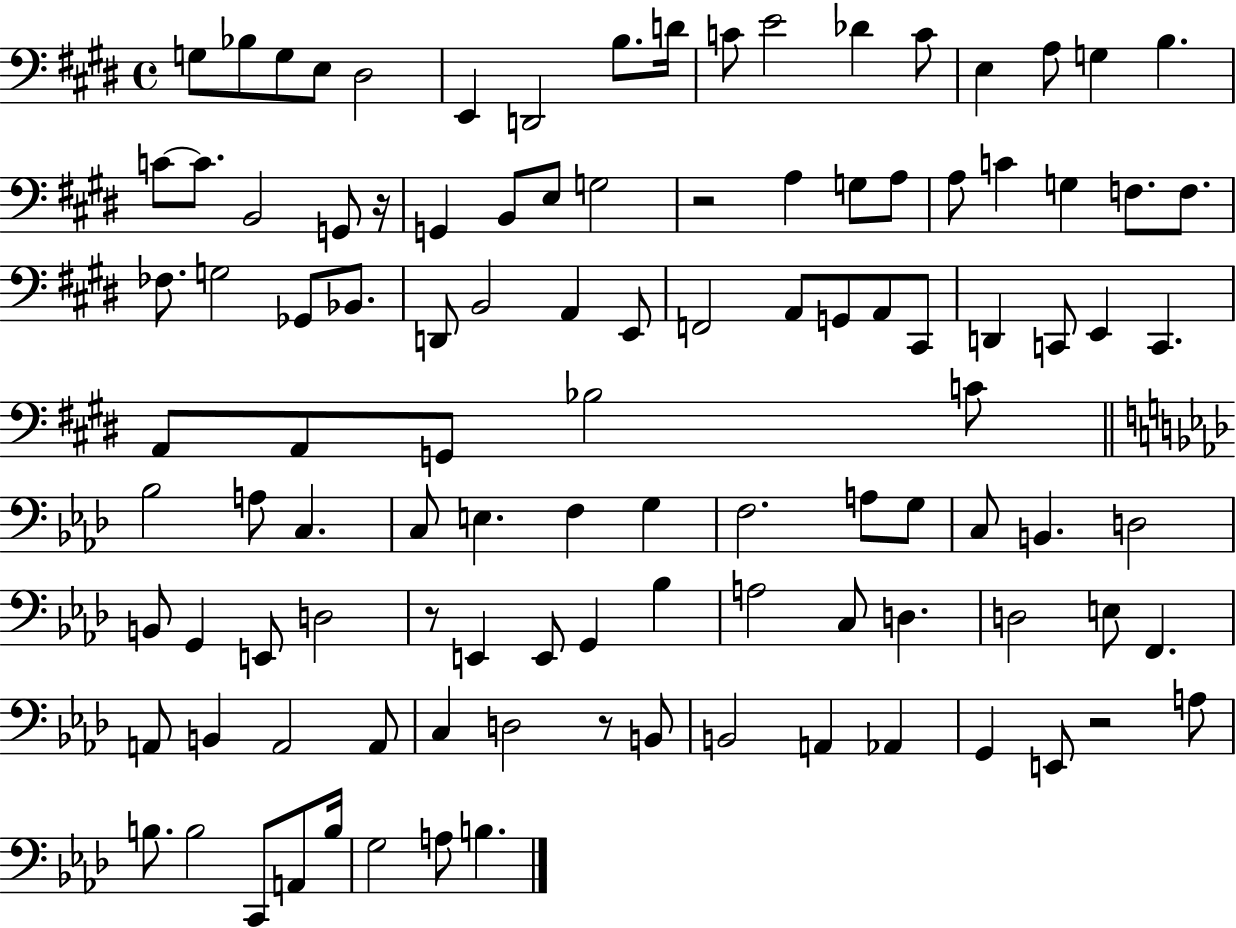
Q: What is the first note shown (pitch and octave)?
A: G3